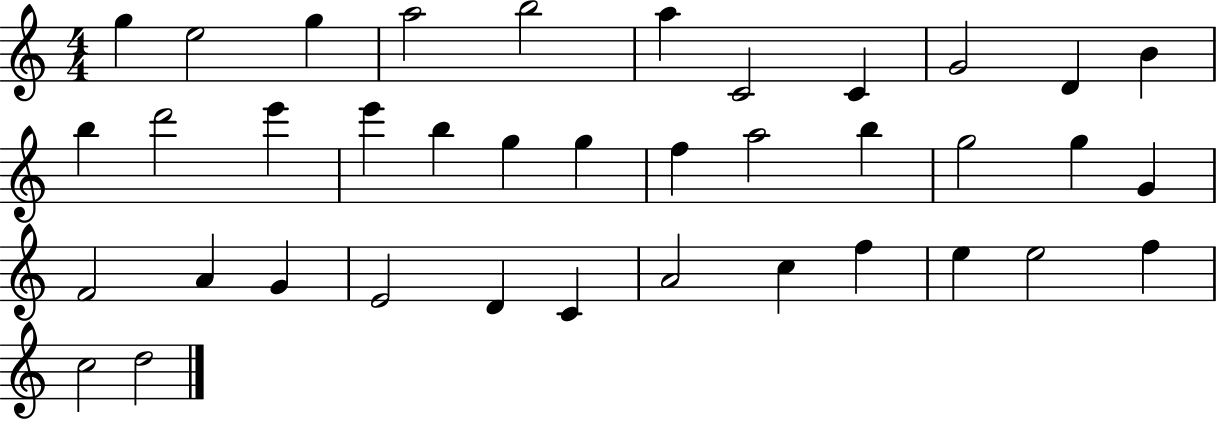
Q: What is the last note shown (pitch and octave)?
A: D5